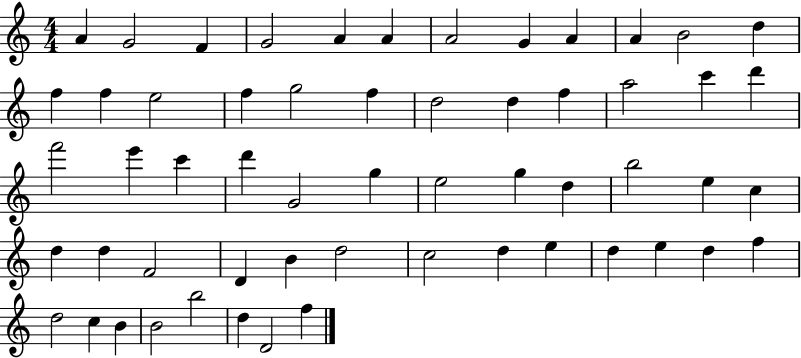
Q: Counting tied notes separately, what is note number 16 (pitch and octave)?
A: F5